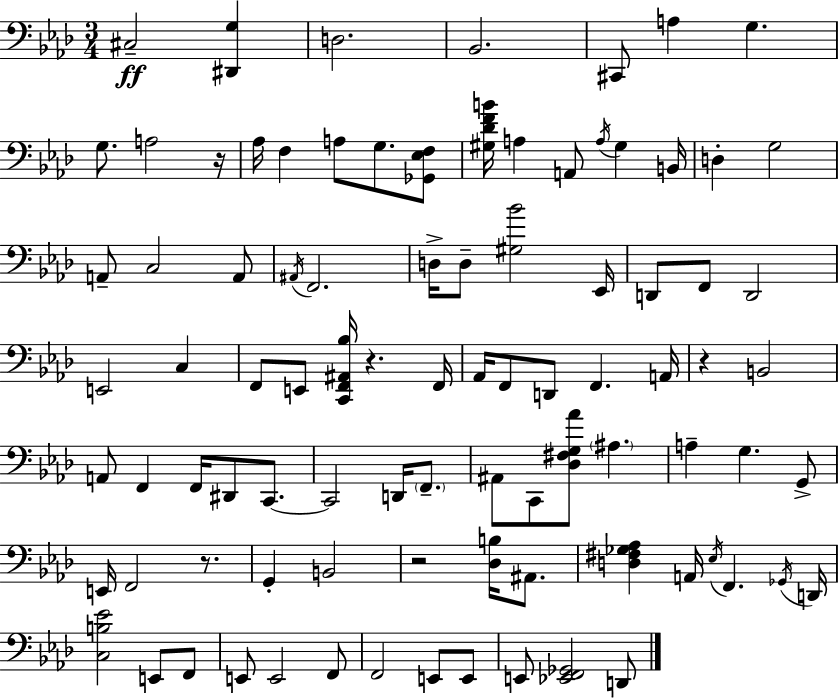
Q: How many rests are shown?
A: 5